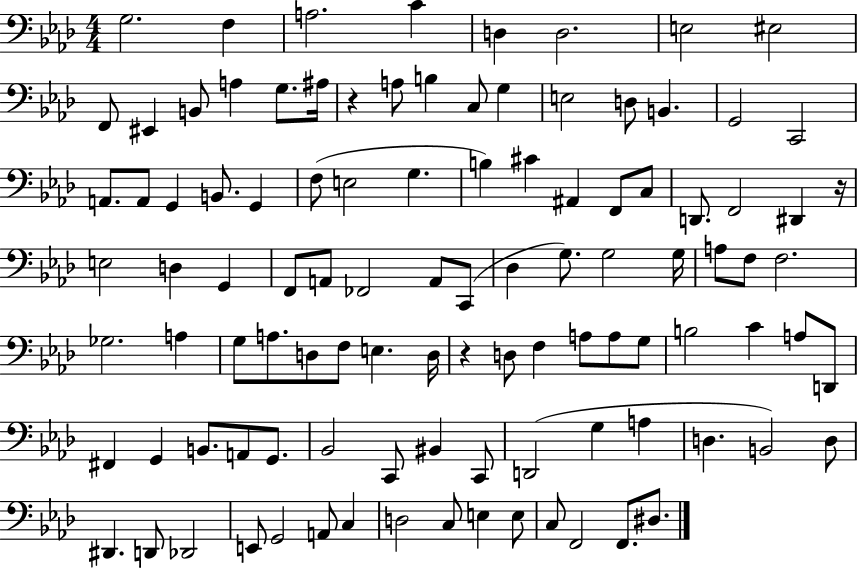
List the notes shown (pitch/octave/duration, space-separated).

G3/h. F3/q A3/h. C4/q D3/q D3/h. E3/h E#3/h F2/e E#2/q B2/e A3/q G3/e. A#3/s R/q A3/e B3/q C3/e G3/q E3/h D3/e B2/q. G2/h C2/h A2/e. A2/e G2/q B2/e. G2/q F3/e E3/h G3/q. B3/q C#4/q A#2/q F2/e C3/e D2/e. F2/h D#2/q R/s E3/h D3/q G2/q F2/e A2/e Fb2/h A2/e C2/e Db3/q G3/e. G3/h G3/s A3/e F3/e F3/h. Gb3/h. A3/q G3/e A3/e. D3/e F3/e E3/q. D3/s R/q D3/e F3/q A3/e A3/e G3/e B3/h C4/q A3/e D2/e F#2/q G2/q B2/e. A2/e G2/e. Bb2/h C2/e B#2/q C2/e D2/h G3/q A3/q D3/q. B2/h D3/e D#2/q. D2/e Db2/h E2/e G2/h A2/e C3/q D3/h C3/e E3/q E3/e C3/e F2/h F2/e. D#3/e.